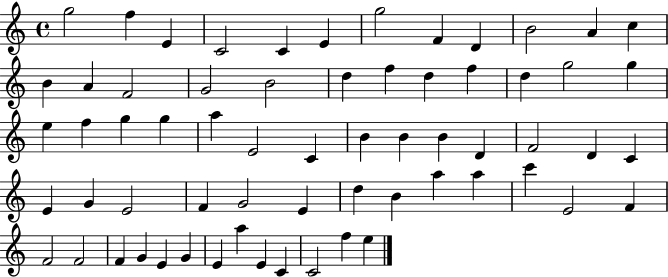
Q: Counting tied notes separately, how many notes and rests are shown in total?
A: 64